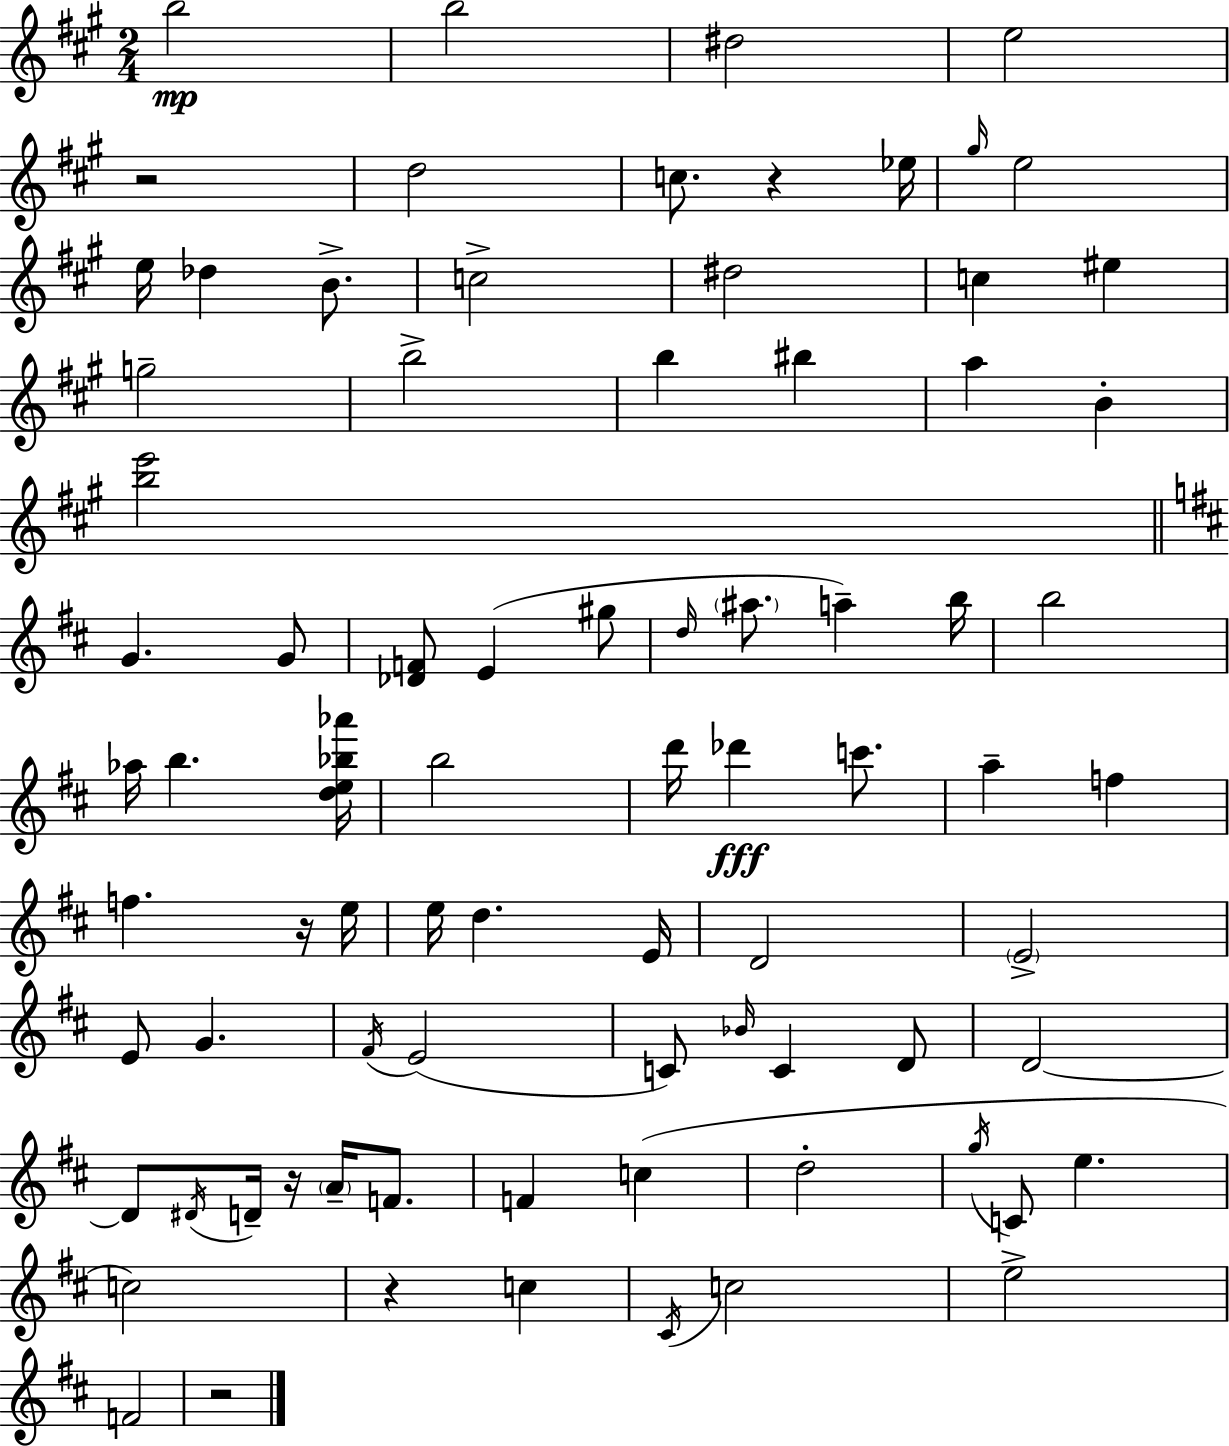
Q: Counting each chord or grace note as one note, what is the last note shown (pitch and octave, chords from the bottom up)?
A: F4